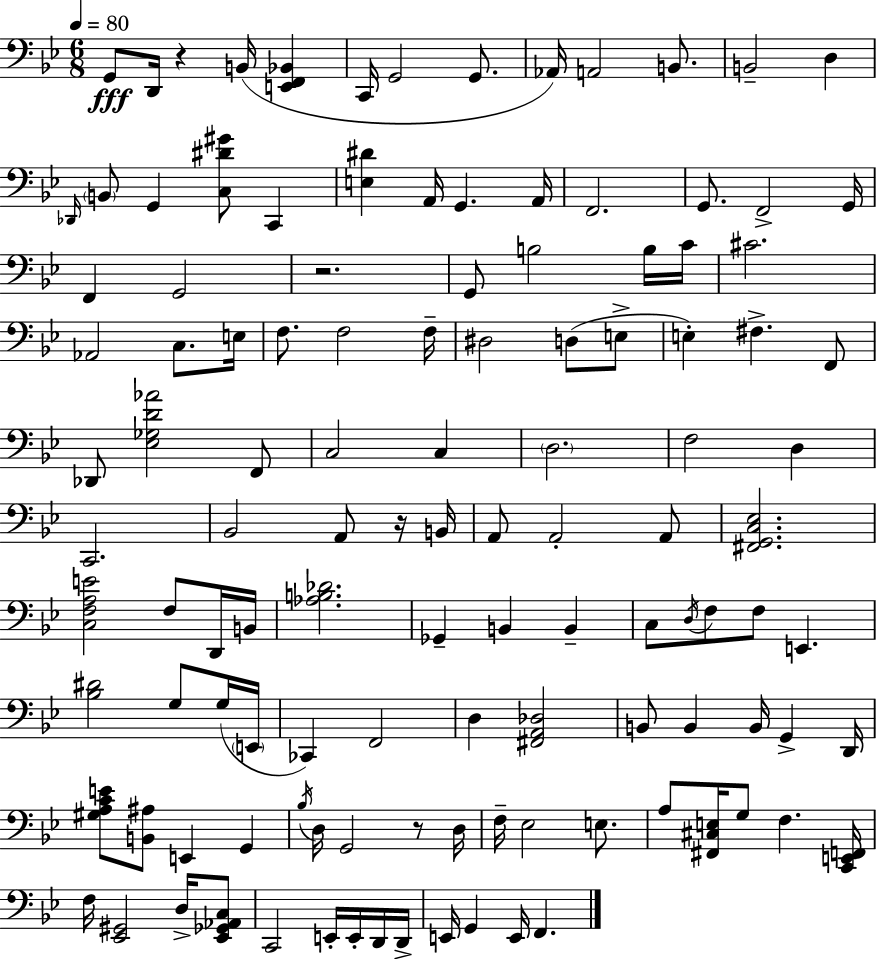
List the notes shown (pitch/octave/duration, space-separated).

G2/e D2/s R/q B2/s [E2,F2,Bb2]/q C2/s G2/h G2/e. Ab2/s A2/h B2/e. B2/h D3/q {Db2/s} B2/e G2/q [C3,D#4,G#4]/e C2/q [E3,D#4]/q A2/s G2/q. A2/s F2/h. G2/e. F2/h G2/s F2/q G2/h R/h. G2/e B3/h B3/s C4/s C#4/h. Ab2/h C3/e. E3/s F3/e. F3/h F3/s D#3/h D3/e E3/e E3/q F#3/q. F2/e Db2/e [Eb3,Gb3,D4,Ab4]/h F2/e C3/h C3/q D3/h. F3/h D3/q C2/h. Bb2/h A2/e R/s B2/s A2/e A2/h A2/e [F#2,G2,C3,Eb3]/h. [C3,F3,A3,E4]/h F3/e D2/s B2/s [Ab3,B3,Db4]/h. Gb2/q B2/q B2/q C3/e {D3/s} F3/e F3/e E2/q. [Bb3,D#4]/h G3/e G3/s E2/s Cb2/q F2/h D3/q [F#2,A2,Db3]/h B2/e B2/q B2/s G2/q D2/s [G#3,A3,C4,E4]/e [B2,A#3]/e E2/q G2/q {Bb3/s} D3/s G2/h R/e D3/s F3/s Eb3/h E3/e. A3/e [F#2,C#3,E3]/s G3/e F3/q. [C2,E2,F2]/s F3/s [Eb2,G#2]/h D3/s [Eb2,Gb2,Ab2,C3]/e C2/h E2/s E2/s D2/s D2/s E2/s G2/q E2/s F2/q.